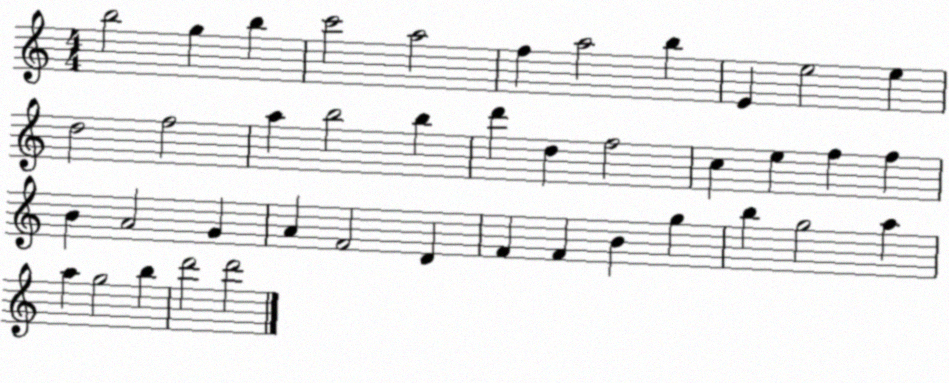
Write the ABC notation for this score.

X:1
T:
M:4/4
L:1/8
K:C
b4 g2 b2 | c'4 a4 | f2 a4 b2 | E2 e4 e2 |
d4 f4 | a2 b4 b2 | d'2 d2 f4 | c2 e2 f2 f2 |
B2 A4 G2 | A2 F4 D2 | F2 F2 B2 g2 | b2 g4 a2 |
a2 g4 b2 | d'4 d'4 |]